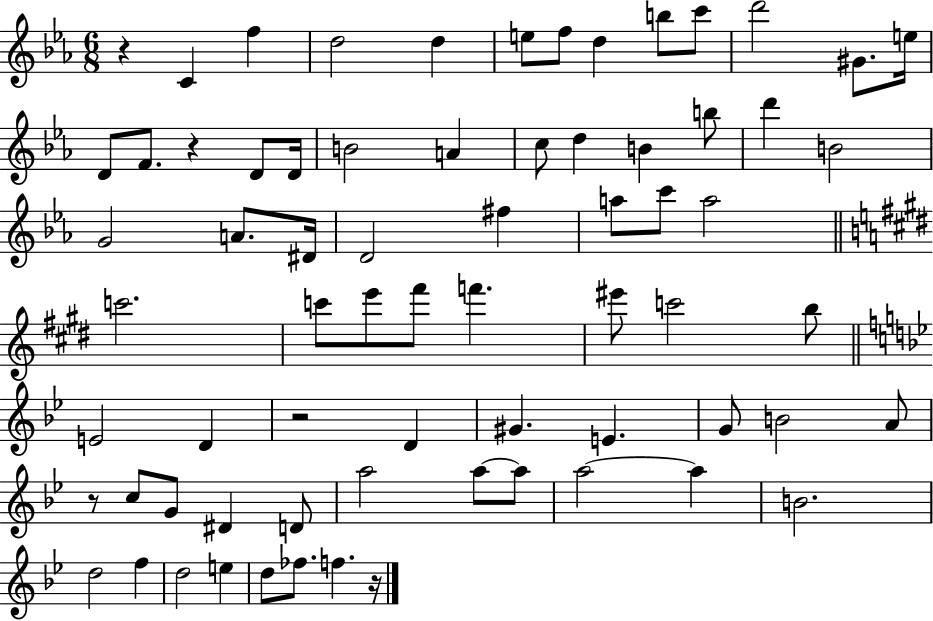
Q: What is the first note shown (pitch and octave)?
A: C4